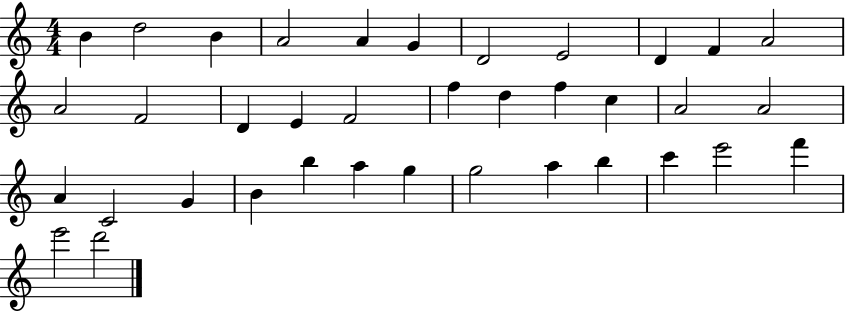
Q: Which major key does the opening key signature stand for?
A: C major